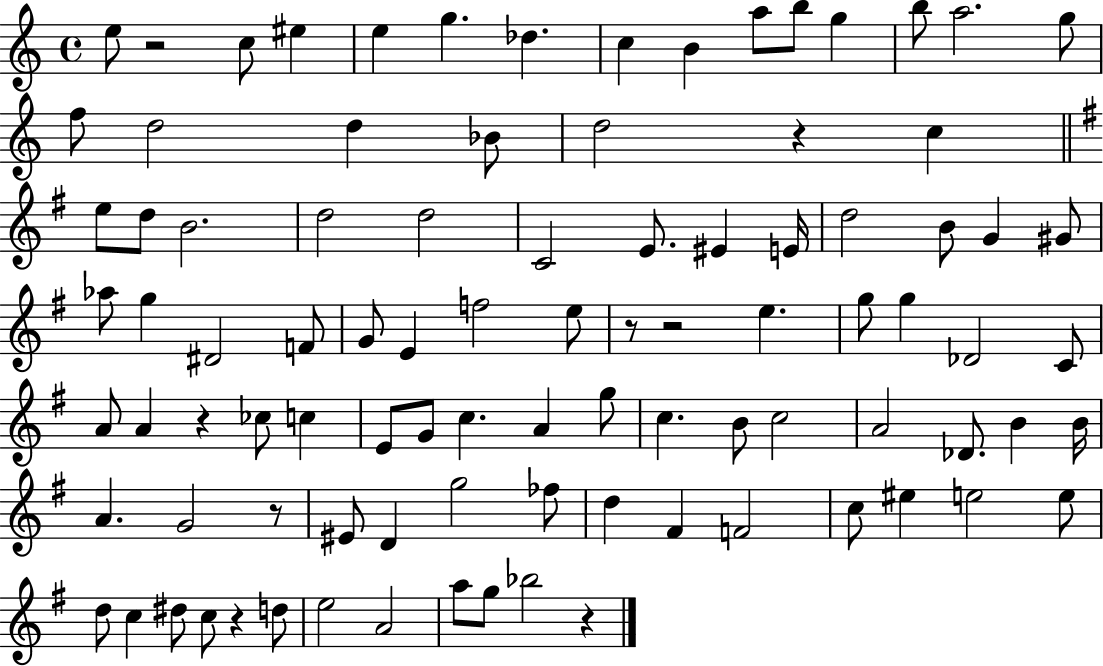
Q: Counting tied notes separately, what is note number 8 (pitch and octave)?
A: B4